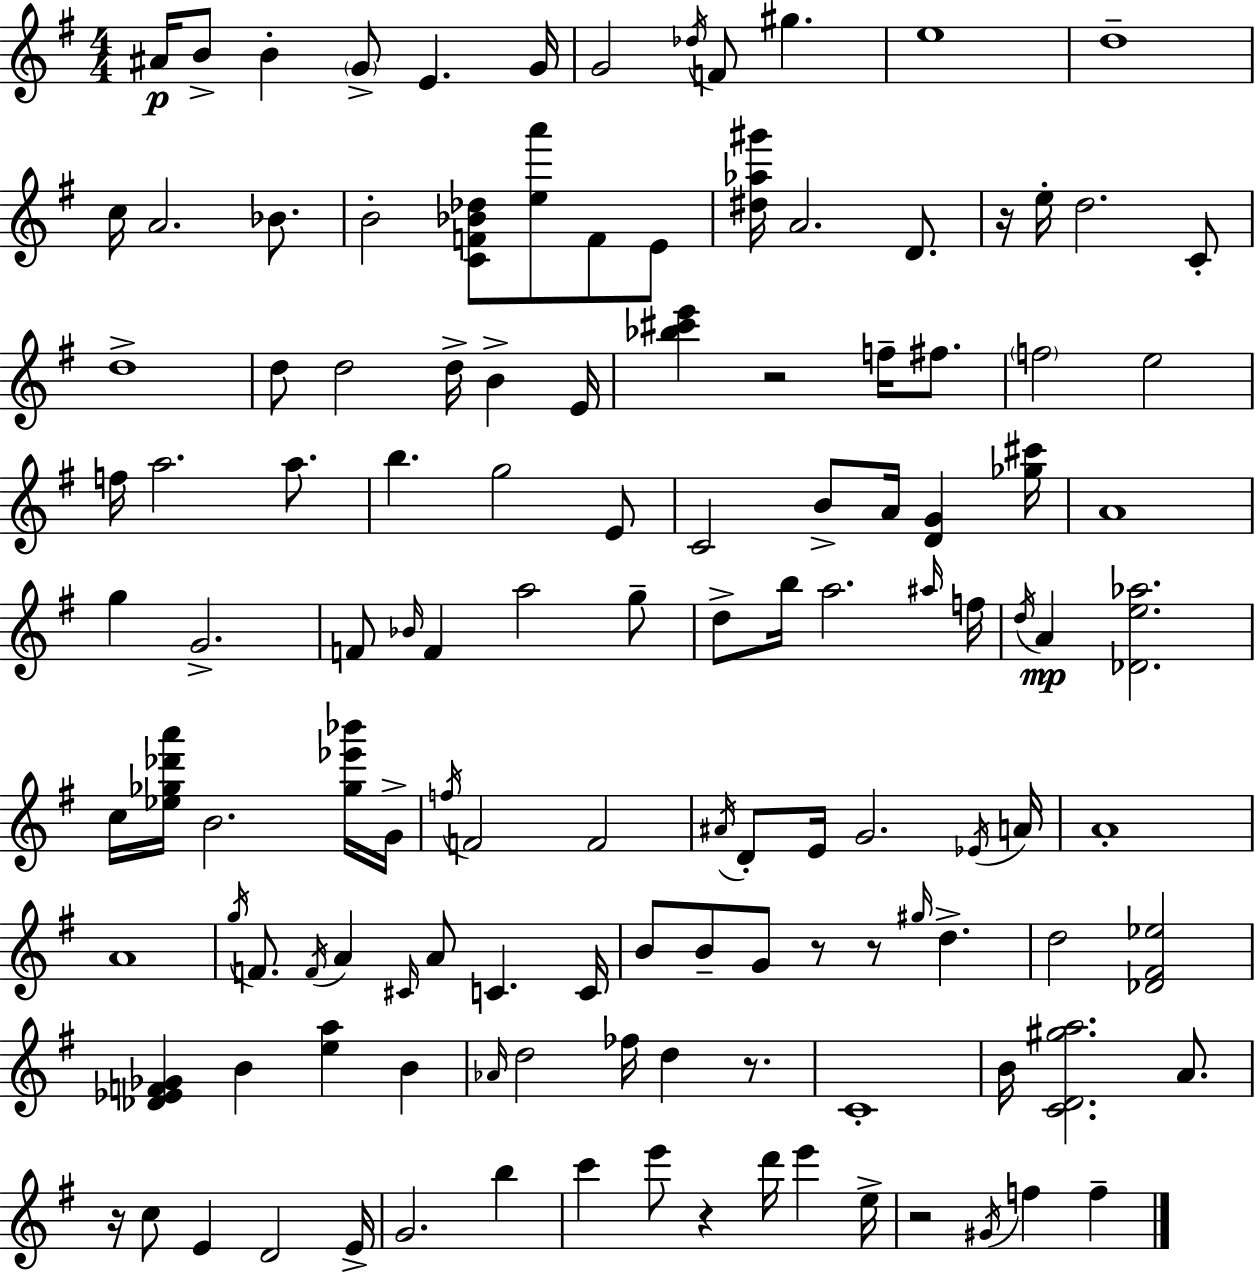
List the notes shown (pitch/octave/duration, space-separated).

A#4/s B4/e B4/q G4/e E4/q. G4/s G4/h {Db5/s} F4/e G#5/q. E5/w D5/w C5/s A4/h. Bb4/e. B4/h [C4,F4,Bb4,Db5]/e [E5,A6]/e F4/e E4/e [D#5,Ab5,G#6]/s A4/h. D4/e. R/s E5/s D5/h. C4/e D5/w D5/e D5/h D5/s B4/q E4/s [Bb5,C#6,E6]/q R/h F5/s F#5/e. F5/h E5/h F5/s A5/h. A5/e. B5/q. G5/h E4/e C4/h B4/e A4/s [D4,G4]/q [Gb5,C#6]/s A4/w G5/q G4/h. F4/e {Bb4/s} F4/q A5/h G5/e D5/e B5/s A5/h. {A#5/s} F5/s {D5/s} A4/q [Db4,E5,Ab5]/h. C5/s [Eb5,Gb5,Db6,A6]/s B4/h. [Gb5,Eb6,Bb6]/s G4/s {F5/s} F4/h F4/h {A#4/s} D4/e E4/s G4/h. {Eb4/s} A4/s A4/w A4/w {G5/s} F4/e. {F4/s} A4/q {C#4/s} A4/e C4/q. C4/s B4/e B4/e G4/e R/e R/e {G#5/s} D5/q. D5/h [Db4,F#4,Eb5]/h [Db4,Eb4,F4,Gb4]/q B4/q [E5,A5]/q B4/q {Ab4/s} D5/h Fb5/s D5/q R/e. C4/w B4/s [C4,D4,G#5,A5]/h. A4/e. R/s C5/e E4/q D4/h E4/s G4/h. B5/q C6/q E6/e R/q D6/s E6/q E5/s R/h {G#4/s} F5/q F5/q